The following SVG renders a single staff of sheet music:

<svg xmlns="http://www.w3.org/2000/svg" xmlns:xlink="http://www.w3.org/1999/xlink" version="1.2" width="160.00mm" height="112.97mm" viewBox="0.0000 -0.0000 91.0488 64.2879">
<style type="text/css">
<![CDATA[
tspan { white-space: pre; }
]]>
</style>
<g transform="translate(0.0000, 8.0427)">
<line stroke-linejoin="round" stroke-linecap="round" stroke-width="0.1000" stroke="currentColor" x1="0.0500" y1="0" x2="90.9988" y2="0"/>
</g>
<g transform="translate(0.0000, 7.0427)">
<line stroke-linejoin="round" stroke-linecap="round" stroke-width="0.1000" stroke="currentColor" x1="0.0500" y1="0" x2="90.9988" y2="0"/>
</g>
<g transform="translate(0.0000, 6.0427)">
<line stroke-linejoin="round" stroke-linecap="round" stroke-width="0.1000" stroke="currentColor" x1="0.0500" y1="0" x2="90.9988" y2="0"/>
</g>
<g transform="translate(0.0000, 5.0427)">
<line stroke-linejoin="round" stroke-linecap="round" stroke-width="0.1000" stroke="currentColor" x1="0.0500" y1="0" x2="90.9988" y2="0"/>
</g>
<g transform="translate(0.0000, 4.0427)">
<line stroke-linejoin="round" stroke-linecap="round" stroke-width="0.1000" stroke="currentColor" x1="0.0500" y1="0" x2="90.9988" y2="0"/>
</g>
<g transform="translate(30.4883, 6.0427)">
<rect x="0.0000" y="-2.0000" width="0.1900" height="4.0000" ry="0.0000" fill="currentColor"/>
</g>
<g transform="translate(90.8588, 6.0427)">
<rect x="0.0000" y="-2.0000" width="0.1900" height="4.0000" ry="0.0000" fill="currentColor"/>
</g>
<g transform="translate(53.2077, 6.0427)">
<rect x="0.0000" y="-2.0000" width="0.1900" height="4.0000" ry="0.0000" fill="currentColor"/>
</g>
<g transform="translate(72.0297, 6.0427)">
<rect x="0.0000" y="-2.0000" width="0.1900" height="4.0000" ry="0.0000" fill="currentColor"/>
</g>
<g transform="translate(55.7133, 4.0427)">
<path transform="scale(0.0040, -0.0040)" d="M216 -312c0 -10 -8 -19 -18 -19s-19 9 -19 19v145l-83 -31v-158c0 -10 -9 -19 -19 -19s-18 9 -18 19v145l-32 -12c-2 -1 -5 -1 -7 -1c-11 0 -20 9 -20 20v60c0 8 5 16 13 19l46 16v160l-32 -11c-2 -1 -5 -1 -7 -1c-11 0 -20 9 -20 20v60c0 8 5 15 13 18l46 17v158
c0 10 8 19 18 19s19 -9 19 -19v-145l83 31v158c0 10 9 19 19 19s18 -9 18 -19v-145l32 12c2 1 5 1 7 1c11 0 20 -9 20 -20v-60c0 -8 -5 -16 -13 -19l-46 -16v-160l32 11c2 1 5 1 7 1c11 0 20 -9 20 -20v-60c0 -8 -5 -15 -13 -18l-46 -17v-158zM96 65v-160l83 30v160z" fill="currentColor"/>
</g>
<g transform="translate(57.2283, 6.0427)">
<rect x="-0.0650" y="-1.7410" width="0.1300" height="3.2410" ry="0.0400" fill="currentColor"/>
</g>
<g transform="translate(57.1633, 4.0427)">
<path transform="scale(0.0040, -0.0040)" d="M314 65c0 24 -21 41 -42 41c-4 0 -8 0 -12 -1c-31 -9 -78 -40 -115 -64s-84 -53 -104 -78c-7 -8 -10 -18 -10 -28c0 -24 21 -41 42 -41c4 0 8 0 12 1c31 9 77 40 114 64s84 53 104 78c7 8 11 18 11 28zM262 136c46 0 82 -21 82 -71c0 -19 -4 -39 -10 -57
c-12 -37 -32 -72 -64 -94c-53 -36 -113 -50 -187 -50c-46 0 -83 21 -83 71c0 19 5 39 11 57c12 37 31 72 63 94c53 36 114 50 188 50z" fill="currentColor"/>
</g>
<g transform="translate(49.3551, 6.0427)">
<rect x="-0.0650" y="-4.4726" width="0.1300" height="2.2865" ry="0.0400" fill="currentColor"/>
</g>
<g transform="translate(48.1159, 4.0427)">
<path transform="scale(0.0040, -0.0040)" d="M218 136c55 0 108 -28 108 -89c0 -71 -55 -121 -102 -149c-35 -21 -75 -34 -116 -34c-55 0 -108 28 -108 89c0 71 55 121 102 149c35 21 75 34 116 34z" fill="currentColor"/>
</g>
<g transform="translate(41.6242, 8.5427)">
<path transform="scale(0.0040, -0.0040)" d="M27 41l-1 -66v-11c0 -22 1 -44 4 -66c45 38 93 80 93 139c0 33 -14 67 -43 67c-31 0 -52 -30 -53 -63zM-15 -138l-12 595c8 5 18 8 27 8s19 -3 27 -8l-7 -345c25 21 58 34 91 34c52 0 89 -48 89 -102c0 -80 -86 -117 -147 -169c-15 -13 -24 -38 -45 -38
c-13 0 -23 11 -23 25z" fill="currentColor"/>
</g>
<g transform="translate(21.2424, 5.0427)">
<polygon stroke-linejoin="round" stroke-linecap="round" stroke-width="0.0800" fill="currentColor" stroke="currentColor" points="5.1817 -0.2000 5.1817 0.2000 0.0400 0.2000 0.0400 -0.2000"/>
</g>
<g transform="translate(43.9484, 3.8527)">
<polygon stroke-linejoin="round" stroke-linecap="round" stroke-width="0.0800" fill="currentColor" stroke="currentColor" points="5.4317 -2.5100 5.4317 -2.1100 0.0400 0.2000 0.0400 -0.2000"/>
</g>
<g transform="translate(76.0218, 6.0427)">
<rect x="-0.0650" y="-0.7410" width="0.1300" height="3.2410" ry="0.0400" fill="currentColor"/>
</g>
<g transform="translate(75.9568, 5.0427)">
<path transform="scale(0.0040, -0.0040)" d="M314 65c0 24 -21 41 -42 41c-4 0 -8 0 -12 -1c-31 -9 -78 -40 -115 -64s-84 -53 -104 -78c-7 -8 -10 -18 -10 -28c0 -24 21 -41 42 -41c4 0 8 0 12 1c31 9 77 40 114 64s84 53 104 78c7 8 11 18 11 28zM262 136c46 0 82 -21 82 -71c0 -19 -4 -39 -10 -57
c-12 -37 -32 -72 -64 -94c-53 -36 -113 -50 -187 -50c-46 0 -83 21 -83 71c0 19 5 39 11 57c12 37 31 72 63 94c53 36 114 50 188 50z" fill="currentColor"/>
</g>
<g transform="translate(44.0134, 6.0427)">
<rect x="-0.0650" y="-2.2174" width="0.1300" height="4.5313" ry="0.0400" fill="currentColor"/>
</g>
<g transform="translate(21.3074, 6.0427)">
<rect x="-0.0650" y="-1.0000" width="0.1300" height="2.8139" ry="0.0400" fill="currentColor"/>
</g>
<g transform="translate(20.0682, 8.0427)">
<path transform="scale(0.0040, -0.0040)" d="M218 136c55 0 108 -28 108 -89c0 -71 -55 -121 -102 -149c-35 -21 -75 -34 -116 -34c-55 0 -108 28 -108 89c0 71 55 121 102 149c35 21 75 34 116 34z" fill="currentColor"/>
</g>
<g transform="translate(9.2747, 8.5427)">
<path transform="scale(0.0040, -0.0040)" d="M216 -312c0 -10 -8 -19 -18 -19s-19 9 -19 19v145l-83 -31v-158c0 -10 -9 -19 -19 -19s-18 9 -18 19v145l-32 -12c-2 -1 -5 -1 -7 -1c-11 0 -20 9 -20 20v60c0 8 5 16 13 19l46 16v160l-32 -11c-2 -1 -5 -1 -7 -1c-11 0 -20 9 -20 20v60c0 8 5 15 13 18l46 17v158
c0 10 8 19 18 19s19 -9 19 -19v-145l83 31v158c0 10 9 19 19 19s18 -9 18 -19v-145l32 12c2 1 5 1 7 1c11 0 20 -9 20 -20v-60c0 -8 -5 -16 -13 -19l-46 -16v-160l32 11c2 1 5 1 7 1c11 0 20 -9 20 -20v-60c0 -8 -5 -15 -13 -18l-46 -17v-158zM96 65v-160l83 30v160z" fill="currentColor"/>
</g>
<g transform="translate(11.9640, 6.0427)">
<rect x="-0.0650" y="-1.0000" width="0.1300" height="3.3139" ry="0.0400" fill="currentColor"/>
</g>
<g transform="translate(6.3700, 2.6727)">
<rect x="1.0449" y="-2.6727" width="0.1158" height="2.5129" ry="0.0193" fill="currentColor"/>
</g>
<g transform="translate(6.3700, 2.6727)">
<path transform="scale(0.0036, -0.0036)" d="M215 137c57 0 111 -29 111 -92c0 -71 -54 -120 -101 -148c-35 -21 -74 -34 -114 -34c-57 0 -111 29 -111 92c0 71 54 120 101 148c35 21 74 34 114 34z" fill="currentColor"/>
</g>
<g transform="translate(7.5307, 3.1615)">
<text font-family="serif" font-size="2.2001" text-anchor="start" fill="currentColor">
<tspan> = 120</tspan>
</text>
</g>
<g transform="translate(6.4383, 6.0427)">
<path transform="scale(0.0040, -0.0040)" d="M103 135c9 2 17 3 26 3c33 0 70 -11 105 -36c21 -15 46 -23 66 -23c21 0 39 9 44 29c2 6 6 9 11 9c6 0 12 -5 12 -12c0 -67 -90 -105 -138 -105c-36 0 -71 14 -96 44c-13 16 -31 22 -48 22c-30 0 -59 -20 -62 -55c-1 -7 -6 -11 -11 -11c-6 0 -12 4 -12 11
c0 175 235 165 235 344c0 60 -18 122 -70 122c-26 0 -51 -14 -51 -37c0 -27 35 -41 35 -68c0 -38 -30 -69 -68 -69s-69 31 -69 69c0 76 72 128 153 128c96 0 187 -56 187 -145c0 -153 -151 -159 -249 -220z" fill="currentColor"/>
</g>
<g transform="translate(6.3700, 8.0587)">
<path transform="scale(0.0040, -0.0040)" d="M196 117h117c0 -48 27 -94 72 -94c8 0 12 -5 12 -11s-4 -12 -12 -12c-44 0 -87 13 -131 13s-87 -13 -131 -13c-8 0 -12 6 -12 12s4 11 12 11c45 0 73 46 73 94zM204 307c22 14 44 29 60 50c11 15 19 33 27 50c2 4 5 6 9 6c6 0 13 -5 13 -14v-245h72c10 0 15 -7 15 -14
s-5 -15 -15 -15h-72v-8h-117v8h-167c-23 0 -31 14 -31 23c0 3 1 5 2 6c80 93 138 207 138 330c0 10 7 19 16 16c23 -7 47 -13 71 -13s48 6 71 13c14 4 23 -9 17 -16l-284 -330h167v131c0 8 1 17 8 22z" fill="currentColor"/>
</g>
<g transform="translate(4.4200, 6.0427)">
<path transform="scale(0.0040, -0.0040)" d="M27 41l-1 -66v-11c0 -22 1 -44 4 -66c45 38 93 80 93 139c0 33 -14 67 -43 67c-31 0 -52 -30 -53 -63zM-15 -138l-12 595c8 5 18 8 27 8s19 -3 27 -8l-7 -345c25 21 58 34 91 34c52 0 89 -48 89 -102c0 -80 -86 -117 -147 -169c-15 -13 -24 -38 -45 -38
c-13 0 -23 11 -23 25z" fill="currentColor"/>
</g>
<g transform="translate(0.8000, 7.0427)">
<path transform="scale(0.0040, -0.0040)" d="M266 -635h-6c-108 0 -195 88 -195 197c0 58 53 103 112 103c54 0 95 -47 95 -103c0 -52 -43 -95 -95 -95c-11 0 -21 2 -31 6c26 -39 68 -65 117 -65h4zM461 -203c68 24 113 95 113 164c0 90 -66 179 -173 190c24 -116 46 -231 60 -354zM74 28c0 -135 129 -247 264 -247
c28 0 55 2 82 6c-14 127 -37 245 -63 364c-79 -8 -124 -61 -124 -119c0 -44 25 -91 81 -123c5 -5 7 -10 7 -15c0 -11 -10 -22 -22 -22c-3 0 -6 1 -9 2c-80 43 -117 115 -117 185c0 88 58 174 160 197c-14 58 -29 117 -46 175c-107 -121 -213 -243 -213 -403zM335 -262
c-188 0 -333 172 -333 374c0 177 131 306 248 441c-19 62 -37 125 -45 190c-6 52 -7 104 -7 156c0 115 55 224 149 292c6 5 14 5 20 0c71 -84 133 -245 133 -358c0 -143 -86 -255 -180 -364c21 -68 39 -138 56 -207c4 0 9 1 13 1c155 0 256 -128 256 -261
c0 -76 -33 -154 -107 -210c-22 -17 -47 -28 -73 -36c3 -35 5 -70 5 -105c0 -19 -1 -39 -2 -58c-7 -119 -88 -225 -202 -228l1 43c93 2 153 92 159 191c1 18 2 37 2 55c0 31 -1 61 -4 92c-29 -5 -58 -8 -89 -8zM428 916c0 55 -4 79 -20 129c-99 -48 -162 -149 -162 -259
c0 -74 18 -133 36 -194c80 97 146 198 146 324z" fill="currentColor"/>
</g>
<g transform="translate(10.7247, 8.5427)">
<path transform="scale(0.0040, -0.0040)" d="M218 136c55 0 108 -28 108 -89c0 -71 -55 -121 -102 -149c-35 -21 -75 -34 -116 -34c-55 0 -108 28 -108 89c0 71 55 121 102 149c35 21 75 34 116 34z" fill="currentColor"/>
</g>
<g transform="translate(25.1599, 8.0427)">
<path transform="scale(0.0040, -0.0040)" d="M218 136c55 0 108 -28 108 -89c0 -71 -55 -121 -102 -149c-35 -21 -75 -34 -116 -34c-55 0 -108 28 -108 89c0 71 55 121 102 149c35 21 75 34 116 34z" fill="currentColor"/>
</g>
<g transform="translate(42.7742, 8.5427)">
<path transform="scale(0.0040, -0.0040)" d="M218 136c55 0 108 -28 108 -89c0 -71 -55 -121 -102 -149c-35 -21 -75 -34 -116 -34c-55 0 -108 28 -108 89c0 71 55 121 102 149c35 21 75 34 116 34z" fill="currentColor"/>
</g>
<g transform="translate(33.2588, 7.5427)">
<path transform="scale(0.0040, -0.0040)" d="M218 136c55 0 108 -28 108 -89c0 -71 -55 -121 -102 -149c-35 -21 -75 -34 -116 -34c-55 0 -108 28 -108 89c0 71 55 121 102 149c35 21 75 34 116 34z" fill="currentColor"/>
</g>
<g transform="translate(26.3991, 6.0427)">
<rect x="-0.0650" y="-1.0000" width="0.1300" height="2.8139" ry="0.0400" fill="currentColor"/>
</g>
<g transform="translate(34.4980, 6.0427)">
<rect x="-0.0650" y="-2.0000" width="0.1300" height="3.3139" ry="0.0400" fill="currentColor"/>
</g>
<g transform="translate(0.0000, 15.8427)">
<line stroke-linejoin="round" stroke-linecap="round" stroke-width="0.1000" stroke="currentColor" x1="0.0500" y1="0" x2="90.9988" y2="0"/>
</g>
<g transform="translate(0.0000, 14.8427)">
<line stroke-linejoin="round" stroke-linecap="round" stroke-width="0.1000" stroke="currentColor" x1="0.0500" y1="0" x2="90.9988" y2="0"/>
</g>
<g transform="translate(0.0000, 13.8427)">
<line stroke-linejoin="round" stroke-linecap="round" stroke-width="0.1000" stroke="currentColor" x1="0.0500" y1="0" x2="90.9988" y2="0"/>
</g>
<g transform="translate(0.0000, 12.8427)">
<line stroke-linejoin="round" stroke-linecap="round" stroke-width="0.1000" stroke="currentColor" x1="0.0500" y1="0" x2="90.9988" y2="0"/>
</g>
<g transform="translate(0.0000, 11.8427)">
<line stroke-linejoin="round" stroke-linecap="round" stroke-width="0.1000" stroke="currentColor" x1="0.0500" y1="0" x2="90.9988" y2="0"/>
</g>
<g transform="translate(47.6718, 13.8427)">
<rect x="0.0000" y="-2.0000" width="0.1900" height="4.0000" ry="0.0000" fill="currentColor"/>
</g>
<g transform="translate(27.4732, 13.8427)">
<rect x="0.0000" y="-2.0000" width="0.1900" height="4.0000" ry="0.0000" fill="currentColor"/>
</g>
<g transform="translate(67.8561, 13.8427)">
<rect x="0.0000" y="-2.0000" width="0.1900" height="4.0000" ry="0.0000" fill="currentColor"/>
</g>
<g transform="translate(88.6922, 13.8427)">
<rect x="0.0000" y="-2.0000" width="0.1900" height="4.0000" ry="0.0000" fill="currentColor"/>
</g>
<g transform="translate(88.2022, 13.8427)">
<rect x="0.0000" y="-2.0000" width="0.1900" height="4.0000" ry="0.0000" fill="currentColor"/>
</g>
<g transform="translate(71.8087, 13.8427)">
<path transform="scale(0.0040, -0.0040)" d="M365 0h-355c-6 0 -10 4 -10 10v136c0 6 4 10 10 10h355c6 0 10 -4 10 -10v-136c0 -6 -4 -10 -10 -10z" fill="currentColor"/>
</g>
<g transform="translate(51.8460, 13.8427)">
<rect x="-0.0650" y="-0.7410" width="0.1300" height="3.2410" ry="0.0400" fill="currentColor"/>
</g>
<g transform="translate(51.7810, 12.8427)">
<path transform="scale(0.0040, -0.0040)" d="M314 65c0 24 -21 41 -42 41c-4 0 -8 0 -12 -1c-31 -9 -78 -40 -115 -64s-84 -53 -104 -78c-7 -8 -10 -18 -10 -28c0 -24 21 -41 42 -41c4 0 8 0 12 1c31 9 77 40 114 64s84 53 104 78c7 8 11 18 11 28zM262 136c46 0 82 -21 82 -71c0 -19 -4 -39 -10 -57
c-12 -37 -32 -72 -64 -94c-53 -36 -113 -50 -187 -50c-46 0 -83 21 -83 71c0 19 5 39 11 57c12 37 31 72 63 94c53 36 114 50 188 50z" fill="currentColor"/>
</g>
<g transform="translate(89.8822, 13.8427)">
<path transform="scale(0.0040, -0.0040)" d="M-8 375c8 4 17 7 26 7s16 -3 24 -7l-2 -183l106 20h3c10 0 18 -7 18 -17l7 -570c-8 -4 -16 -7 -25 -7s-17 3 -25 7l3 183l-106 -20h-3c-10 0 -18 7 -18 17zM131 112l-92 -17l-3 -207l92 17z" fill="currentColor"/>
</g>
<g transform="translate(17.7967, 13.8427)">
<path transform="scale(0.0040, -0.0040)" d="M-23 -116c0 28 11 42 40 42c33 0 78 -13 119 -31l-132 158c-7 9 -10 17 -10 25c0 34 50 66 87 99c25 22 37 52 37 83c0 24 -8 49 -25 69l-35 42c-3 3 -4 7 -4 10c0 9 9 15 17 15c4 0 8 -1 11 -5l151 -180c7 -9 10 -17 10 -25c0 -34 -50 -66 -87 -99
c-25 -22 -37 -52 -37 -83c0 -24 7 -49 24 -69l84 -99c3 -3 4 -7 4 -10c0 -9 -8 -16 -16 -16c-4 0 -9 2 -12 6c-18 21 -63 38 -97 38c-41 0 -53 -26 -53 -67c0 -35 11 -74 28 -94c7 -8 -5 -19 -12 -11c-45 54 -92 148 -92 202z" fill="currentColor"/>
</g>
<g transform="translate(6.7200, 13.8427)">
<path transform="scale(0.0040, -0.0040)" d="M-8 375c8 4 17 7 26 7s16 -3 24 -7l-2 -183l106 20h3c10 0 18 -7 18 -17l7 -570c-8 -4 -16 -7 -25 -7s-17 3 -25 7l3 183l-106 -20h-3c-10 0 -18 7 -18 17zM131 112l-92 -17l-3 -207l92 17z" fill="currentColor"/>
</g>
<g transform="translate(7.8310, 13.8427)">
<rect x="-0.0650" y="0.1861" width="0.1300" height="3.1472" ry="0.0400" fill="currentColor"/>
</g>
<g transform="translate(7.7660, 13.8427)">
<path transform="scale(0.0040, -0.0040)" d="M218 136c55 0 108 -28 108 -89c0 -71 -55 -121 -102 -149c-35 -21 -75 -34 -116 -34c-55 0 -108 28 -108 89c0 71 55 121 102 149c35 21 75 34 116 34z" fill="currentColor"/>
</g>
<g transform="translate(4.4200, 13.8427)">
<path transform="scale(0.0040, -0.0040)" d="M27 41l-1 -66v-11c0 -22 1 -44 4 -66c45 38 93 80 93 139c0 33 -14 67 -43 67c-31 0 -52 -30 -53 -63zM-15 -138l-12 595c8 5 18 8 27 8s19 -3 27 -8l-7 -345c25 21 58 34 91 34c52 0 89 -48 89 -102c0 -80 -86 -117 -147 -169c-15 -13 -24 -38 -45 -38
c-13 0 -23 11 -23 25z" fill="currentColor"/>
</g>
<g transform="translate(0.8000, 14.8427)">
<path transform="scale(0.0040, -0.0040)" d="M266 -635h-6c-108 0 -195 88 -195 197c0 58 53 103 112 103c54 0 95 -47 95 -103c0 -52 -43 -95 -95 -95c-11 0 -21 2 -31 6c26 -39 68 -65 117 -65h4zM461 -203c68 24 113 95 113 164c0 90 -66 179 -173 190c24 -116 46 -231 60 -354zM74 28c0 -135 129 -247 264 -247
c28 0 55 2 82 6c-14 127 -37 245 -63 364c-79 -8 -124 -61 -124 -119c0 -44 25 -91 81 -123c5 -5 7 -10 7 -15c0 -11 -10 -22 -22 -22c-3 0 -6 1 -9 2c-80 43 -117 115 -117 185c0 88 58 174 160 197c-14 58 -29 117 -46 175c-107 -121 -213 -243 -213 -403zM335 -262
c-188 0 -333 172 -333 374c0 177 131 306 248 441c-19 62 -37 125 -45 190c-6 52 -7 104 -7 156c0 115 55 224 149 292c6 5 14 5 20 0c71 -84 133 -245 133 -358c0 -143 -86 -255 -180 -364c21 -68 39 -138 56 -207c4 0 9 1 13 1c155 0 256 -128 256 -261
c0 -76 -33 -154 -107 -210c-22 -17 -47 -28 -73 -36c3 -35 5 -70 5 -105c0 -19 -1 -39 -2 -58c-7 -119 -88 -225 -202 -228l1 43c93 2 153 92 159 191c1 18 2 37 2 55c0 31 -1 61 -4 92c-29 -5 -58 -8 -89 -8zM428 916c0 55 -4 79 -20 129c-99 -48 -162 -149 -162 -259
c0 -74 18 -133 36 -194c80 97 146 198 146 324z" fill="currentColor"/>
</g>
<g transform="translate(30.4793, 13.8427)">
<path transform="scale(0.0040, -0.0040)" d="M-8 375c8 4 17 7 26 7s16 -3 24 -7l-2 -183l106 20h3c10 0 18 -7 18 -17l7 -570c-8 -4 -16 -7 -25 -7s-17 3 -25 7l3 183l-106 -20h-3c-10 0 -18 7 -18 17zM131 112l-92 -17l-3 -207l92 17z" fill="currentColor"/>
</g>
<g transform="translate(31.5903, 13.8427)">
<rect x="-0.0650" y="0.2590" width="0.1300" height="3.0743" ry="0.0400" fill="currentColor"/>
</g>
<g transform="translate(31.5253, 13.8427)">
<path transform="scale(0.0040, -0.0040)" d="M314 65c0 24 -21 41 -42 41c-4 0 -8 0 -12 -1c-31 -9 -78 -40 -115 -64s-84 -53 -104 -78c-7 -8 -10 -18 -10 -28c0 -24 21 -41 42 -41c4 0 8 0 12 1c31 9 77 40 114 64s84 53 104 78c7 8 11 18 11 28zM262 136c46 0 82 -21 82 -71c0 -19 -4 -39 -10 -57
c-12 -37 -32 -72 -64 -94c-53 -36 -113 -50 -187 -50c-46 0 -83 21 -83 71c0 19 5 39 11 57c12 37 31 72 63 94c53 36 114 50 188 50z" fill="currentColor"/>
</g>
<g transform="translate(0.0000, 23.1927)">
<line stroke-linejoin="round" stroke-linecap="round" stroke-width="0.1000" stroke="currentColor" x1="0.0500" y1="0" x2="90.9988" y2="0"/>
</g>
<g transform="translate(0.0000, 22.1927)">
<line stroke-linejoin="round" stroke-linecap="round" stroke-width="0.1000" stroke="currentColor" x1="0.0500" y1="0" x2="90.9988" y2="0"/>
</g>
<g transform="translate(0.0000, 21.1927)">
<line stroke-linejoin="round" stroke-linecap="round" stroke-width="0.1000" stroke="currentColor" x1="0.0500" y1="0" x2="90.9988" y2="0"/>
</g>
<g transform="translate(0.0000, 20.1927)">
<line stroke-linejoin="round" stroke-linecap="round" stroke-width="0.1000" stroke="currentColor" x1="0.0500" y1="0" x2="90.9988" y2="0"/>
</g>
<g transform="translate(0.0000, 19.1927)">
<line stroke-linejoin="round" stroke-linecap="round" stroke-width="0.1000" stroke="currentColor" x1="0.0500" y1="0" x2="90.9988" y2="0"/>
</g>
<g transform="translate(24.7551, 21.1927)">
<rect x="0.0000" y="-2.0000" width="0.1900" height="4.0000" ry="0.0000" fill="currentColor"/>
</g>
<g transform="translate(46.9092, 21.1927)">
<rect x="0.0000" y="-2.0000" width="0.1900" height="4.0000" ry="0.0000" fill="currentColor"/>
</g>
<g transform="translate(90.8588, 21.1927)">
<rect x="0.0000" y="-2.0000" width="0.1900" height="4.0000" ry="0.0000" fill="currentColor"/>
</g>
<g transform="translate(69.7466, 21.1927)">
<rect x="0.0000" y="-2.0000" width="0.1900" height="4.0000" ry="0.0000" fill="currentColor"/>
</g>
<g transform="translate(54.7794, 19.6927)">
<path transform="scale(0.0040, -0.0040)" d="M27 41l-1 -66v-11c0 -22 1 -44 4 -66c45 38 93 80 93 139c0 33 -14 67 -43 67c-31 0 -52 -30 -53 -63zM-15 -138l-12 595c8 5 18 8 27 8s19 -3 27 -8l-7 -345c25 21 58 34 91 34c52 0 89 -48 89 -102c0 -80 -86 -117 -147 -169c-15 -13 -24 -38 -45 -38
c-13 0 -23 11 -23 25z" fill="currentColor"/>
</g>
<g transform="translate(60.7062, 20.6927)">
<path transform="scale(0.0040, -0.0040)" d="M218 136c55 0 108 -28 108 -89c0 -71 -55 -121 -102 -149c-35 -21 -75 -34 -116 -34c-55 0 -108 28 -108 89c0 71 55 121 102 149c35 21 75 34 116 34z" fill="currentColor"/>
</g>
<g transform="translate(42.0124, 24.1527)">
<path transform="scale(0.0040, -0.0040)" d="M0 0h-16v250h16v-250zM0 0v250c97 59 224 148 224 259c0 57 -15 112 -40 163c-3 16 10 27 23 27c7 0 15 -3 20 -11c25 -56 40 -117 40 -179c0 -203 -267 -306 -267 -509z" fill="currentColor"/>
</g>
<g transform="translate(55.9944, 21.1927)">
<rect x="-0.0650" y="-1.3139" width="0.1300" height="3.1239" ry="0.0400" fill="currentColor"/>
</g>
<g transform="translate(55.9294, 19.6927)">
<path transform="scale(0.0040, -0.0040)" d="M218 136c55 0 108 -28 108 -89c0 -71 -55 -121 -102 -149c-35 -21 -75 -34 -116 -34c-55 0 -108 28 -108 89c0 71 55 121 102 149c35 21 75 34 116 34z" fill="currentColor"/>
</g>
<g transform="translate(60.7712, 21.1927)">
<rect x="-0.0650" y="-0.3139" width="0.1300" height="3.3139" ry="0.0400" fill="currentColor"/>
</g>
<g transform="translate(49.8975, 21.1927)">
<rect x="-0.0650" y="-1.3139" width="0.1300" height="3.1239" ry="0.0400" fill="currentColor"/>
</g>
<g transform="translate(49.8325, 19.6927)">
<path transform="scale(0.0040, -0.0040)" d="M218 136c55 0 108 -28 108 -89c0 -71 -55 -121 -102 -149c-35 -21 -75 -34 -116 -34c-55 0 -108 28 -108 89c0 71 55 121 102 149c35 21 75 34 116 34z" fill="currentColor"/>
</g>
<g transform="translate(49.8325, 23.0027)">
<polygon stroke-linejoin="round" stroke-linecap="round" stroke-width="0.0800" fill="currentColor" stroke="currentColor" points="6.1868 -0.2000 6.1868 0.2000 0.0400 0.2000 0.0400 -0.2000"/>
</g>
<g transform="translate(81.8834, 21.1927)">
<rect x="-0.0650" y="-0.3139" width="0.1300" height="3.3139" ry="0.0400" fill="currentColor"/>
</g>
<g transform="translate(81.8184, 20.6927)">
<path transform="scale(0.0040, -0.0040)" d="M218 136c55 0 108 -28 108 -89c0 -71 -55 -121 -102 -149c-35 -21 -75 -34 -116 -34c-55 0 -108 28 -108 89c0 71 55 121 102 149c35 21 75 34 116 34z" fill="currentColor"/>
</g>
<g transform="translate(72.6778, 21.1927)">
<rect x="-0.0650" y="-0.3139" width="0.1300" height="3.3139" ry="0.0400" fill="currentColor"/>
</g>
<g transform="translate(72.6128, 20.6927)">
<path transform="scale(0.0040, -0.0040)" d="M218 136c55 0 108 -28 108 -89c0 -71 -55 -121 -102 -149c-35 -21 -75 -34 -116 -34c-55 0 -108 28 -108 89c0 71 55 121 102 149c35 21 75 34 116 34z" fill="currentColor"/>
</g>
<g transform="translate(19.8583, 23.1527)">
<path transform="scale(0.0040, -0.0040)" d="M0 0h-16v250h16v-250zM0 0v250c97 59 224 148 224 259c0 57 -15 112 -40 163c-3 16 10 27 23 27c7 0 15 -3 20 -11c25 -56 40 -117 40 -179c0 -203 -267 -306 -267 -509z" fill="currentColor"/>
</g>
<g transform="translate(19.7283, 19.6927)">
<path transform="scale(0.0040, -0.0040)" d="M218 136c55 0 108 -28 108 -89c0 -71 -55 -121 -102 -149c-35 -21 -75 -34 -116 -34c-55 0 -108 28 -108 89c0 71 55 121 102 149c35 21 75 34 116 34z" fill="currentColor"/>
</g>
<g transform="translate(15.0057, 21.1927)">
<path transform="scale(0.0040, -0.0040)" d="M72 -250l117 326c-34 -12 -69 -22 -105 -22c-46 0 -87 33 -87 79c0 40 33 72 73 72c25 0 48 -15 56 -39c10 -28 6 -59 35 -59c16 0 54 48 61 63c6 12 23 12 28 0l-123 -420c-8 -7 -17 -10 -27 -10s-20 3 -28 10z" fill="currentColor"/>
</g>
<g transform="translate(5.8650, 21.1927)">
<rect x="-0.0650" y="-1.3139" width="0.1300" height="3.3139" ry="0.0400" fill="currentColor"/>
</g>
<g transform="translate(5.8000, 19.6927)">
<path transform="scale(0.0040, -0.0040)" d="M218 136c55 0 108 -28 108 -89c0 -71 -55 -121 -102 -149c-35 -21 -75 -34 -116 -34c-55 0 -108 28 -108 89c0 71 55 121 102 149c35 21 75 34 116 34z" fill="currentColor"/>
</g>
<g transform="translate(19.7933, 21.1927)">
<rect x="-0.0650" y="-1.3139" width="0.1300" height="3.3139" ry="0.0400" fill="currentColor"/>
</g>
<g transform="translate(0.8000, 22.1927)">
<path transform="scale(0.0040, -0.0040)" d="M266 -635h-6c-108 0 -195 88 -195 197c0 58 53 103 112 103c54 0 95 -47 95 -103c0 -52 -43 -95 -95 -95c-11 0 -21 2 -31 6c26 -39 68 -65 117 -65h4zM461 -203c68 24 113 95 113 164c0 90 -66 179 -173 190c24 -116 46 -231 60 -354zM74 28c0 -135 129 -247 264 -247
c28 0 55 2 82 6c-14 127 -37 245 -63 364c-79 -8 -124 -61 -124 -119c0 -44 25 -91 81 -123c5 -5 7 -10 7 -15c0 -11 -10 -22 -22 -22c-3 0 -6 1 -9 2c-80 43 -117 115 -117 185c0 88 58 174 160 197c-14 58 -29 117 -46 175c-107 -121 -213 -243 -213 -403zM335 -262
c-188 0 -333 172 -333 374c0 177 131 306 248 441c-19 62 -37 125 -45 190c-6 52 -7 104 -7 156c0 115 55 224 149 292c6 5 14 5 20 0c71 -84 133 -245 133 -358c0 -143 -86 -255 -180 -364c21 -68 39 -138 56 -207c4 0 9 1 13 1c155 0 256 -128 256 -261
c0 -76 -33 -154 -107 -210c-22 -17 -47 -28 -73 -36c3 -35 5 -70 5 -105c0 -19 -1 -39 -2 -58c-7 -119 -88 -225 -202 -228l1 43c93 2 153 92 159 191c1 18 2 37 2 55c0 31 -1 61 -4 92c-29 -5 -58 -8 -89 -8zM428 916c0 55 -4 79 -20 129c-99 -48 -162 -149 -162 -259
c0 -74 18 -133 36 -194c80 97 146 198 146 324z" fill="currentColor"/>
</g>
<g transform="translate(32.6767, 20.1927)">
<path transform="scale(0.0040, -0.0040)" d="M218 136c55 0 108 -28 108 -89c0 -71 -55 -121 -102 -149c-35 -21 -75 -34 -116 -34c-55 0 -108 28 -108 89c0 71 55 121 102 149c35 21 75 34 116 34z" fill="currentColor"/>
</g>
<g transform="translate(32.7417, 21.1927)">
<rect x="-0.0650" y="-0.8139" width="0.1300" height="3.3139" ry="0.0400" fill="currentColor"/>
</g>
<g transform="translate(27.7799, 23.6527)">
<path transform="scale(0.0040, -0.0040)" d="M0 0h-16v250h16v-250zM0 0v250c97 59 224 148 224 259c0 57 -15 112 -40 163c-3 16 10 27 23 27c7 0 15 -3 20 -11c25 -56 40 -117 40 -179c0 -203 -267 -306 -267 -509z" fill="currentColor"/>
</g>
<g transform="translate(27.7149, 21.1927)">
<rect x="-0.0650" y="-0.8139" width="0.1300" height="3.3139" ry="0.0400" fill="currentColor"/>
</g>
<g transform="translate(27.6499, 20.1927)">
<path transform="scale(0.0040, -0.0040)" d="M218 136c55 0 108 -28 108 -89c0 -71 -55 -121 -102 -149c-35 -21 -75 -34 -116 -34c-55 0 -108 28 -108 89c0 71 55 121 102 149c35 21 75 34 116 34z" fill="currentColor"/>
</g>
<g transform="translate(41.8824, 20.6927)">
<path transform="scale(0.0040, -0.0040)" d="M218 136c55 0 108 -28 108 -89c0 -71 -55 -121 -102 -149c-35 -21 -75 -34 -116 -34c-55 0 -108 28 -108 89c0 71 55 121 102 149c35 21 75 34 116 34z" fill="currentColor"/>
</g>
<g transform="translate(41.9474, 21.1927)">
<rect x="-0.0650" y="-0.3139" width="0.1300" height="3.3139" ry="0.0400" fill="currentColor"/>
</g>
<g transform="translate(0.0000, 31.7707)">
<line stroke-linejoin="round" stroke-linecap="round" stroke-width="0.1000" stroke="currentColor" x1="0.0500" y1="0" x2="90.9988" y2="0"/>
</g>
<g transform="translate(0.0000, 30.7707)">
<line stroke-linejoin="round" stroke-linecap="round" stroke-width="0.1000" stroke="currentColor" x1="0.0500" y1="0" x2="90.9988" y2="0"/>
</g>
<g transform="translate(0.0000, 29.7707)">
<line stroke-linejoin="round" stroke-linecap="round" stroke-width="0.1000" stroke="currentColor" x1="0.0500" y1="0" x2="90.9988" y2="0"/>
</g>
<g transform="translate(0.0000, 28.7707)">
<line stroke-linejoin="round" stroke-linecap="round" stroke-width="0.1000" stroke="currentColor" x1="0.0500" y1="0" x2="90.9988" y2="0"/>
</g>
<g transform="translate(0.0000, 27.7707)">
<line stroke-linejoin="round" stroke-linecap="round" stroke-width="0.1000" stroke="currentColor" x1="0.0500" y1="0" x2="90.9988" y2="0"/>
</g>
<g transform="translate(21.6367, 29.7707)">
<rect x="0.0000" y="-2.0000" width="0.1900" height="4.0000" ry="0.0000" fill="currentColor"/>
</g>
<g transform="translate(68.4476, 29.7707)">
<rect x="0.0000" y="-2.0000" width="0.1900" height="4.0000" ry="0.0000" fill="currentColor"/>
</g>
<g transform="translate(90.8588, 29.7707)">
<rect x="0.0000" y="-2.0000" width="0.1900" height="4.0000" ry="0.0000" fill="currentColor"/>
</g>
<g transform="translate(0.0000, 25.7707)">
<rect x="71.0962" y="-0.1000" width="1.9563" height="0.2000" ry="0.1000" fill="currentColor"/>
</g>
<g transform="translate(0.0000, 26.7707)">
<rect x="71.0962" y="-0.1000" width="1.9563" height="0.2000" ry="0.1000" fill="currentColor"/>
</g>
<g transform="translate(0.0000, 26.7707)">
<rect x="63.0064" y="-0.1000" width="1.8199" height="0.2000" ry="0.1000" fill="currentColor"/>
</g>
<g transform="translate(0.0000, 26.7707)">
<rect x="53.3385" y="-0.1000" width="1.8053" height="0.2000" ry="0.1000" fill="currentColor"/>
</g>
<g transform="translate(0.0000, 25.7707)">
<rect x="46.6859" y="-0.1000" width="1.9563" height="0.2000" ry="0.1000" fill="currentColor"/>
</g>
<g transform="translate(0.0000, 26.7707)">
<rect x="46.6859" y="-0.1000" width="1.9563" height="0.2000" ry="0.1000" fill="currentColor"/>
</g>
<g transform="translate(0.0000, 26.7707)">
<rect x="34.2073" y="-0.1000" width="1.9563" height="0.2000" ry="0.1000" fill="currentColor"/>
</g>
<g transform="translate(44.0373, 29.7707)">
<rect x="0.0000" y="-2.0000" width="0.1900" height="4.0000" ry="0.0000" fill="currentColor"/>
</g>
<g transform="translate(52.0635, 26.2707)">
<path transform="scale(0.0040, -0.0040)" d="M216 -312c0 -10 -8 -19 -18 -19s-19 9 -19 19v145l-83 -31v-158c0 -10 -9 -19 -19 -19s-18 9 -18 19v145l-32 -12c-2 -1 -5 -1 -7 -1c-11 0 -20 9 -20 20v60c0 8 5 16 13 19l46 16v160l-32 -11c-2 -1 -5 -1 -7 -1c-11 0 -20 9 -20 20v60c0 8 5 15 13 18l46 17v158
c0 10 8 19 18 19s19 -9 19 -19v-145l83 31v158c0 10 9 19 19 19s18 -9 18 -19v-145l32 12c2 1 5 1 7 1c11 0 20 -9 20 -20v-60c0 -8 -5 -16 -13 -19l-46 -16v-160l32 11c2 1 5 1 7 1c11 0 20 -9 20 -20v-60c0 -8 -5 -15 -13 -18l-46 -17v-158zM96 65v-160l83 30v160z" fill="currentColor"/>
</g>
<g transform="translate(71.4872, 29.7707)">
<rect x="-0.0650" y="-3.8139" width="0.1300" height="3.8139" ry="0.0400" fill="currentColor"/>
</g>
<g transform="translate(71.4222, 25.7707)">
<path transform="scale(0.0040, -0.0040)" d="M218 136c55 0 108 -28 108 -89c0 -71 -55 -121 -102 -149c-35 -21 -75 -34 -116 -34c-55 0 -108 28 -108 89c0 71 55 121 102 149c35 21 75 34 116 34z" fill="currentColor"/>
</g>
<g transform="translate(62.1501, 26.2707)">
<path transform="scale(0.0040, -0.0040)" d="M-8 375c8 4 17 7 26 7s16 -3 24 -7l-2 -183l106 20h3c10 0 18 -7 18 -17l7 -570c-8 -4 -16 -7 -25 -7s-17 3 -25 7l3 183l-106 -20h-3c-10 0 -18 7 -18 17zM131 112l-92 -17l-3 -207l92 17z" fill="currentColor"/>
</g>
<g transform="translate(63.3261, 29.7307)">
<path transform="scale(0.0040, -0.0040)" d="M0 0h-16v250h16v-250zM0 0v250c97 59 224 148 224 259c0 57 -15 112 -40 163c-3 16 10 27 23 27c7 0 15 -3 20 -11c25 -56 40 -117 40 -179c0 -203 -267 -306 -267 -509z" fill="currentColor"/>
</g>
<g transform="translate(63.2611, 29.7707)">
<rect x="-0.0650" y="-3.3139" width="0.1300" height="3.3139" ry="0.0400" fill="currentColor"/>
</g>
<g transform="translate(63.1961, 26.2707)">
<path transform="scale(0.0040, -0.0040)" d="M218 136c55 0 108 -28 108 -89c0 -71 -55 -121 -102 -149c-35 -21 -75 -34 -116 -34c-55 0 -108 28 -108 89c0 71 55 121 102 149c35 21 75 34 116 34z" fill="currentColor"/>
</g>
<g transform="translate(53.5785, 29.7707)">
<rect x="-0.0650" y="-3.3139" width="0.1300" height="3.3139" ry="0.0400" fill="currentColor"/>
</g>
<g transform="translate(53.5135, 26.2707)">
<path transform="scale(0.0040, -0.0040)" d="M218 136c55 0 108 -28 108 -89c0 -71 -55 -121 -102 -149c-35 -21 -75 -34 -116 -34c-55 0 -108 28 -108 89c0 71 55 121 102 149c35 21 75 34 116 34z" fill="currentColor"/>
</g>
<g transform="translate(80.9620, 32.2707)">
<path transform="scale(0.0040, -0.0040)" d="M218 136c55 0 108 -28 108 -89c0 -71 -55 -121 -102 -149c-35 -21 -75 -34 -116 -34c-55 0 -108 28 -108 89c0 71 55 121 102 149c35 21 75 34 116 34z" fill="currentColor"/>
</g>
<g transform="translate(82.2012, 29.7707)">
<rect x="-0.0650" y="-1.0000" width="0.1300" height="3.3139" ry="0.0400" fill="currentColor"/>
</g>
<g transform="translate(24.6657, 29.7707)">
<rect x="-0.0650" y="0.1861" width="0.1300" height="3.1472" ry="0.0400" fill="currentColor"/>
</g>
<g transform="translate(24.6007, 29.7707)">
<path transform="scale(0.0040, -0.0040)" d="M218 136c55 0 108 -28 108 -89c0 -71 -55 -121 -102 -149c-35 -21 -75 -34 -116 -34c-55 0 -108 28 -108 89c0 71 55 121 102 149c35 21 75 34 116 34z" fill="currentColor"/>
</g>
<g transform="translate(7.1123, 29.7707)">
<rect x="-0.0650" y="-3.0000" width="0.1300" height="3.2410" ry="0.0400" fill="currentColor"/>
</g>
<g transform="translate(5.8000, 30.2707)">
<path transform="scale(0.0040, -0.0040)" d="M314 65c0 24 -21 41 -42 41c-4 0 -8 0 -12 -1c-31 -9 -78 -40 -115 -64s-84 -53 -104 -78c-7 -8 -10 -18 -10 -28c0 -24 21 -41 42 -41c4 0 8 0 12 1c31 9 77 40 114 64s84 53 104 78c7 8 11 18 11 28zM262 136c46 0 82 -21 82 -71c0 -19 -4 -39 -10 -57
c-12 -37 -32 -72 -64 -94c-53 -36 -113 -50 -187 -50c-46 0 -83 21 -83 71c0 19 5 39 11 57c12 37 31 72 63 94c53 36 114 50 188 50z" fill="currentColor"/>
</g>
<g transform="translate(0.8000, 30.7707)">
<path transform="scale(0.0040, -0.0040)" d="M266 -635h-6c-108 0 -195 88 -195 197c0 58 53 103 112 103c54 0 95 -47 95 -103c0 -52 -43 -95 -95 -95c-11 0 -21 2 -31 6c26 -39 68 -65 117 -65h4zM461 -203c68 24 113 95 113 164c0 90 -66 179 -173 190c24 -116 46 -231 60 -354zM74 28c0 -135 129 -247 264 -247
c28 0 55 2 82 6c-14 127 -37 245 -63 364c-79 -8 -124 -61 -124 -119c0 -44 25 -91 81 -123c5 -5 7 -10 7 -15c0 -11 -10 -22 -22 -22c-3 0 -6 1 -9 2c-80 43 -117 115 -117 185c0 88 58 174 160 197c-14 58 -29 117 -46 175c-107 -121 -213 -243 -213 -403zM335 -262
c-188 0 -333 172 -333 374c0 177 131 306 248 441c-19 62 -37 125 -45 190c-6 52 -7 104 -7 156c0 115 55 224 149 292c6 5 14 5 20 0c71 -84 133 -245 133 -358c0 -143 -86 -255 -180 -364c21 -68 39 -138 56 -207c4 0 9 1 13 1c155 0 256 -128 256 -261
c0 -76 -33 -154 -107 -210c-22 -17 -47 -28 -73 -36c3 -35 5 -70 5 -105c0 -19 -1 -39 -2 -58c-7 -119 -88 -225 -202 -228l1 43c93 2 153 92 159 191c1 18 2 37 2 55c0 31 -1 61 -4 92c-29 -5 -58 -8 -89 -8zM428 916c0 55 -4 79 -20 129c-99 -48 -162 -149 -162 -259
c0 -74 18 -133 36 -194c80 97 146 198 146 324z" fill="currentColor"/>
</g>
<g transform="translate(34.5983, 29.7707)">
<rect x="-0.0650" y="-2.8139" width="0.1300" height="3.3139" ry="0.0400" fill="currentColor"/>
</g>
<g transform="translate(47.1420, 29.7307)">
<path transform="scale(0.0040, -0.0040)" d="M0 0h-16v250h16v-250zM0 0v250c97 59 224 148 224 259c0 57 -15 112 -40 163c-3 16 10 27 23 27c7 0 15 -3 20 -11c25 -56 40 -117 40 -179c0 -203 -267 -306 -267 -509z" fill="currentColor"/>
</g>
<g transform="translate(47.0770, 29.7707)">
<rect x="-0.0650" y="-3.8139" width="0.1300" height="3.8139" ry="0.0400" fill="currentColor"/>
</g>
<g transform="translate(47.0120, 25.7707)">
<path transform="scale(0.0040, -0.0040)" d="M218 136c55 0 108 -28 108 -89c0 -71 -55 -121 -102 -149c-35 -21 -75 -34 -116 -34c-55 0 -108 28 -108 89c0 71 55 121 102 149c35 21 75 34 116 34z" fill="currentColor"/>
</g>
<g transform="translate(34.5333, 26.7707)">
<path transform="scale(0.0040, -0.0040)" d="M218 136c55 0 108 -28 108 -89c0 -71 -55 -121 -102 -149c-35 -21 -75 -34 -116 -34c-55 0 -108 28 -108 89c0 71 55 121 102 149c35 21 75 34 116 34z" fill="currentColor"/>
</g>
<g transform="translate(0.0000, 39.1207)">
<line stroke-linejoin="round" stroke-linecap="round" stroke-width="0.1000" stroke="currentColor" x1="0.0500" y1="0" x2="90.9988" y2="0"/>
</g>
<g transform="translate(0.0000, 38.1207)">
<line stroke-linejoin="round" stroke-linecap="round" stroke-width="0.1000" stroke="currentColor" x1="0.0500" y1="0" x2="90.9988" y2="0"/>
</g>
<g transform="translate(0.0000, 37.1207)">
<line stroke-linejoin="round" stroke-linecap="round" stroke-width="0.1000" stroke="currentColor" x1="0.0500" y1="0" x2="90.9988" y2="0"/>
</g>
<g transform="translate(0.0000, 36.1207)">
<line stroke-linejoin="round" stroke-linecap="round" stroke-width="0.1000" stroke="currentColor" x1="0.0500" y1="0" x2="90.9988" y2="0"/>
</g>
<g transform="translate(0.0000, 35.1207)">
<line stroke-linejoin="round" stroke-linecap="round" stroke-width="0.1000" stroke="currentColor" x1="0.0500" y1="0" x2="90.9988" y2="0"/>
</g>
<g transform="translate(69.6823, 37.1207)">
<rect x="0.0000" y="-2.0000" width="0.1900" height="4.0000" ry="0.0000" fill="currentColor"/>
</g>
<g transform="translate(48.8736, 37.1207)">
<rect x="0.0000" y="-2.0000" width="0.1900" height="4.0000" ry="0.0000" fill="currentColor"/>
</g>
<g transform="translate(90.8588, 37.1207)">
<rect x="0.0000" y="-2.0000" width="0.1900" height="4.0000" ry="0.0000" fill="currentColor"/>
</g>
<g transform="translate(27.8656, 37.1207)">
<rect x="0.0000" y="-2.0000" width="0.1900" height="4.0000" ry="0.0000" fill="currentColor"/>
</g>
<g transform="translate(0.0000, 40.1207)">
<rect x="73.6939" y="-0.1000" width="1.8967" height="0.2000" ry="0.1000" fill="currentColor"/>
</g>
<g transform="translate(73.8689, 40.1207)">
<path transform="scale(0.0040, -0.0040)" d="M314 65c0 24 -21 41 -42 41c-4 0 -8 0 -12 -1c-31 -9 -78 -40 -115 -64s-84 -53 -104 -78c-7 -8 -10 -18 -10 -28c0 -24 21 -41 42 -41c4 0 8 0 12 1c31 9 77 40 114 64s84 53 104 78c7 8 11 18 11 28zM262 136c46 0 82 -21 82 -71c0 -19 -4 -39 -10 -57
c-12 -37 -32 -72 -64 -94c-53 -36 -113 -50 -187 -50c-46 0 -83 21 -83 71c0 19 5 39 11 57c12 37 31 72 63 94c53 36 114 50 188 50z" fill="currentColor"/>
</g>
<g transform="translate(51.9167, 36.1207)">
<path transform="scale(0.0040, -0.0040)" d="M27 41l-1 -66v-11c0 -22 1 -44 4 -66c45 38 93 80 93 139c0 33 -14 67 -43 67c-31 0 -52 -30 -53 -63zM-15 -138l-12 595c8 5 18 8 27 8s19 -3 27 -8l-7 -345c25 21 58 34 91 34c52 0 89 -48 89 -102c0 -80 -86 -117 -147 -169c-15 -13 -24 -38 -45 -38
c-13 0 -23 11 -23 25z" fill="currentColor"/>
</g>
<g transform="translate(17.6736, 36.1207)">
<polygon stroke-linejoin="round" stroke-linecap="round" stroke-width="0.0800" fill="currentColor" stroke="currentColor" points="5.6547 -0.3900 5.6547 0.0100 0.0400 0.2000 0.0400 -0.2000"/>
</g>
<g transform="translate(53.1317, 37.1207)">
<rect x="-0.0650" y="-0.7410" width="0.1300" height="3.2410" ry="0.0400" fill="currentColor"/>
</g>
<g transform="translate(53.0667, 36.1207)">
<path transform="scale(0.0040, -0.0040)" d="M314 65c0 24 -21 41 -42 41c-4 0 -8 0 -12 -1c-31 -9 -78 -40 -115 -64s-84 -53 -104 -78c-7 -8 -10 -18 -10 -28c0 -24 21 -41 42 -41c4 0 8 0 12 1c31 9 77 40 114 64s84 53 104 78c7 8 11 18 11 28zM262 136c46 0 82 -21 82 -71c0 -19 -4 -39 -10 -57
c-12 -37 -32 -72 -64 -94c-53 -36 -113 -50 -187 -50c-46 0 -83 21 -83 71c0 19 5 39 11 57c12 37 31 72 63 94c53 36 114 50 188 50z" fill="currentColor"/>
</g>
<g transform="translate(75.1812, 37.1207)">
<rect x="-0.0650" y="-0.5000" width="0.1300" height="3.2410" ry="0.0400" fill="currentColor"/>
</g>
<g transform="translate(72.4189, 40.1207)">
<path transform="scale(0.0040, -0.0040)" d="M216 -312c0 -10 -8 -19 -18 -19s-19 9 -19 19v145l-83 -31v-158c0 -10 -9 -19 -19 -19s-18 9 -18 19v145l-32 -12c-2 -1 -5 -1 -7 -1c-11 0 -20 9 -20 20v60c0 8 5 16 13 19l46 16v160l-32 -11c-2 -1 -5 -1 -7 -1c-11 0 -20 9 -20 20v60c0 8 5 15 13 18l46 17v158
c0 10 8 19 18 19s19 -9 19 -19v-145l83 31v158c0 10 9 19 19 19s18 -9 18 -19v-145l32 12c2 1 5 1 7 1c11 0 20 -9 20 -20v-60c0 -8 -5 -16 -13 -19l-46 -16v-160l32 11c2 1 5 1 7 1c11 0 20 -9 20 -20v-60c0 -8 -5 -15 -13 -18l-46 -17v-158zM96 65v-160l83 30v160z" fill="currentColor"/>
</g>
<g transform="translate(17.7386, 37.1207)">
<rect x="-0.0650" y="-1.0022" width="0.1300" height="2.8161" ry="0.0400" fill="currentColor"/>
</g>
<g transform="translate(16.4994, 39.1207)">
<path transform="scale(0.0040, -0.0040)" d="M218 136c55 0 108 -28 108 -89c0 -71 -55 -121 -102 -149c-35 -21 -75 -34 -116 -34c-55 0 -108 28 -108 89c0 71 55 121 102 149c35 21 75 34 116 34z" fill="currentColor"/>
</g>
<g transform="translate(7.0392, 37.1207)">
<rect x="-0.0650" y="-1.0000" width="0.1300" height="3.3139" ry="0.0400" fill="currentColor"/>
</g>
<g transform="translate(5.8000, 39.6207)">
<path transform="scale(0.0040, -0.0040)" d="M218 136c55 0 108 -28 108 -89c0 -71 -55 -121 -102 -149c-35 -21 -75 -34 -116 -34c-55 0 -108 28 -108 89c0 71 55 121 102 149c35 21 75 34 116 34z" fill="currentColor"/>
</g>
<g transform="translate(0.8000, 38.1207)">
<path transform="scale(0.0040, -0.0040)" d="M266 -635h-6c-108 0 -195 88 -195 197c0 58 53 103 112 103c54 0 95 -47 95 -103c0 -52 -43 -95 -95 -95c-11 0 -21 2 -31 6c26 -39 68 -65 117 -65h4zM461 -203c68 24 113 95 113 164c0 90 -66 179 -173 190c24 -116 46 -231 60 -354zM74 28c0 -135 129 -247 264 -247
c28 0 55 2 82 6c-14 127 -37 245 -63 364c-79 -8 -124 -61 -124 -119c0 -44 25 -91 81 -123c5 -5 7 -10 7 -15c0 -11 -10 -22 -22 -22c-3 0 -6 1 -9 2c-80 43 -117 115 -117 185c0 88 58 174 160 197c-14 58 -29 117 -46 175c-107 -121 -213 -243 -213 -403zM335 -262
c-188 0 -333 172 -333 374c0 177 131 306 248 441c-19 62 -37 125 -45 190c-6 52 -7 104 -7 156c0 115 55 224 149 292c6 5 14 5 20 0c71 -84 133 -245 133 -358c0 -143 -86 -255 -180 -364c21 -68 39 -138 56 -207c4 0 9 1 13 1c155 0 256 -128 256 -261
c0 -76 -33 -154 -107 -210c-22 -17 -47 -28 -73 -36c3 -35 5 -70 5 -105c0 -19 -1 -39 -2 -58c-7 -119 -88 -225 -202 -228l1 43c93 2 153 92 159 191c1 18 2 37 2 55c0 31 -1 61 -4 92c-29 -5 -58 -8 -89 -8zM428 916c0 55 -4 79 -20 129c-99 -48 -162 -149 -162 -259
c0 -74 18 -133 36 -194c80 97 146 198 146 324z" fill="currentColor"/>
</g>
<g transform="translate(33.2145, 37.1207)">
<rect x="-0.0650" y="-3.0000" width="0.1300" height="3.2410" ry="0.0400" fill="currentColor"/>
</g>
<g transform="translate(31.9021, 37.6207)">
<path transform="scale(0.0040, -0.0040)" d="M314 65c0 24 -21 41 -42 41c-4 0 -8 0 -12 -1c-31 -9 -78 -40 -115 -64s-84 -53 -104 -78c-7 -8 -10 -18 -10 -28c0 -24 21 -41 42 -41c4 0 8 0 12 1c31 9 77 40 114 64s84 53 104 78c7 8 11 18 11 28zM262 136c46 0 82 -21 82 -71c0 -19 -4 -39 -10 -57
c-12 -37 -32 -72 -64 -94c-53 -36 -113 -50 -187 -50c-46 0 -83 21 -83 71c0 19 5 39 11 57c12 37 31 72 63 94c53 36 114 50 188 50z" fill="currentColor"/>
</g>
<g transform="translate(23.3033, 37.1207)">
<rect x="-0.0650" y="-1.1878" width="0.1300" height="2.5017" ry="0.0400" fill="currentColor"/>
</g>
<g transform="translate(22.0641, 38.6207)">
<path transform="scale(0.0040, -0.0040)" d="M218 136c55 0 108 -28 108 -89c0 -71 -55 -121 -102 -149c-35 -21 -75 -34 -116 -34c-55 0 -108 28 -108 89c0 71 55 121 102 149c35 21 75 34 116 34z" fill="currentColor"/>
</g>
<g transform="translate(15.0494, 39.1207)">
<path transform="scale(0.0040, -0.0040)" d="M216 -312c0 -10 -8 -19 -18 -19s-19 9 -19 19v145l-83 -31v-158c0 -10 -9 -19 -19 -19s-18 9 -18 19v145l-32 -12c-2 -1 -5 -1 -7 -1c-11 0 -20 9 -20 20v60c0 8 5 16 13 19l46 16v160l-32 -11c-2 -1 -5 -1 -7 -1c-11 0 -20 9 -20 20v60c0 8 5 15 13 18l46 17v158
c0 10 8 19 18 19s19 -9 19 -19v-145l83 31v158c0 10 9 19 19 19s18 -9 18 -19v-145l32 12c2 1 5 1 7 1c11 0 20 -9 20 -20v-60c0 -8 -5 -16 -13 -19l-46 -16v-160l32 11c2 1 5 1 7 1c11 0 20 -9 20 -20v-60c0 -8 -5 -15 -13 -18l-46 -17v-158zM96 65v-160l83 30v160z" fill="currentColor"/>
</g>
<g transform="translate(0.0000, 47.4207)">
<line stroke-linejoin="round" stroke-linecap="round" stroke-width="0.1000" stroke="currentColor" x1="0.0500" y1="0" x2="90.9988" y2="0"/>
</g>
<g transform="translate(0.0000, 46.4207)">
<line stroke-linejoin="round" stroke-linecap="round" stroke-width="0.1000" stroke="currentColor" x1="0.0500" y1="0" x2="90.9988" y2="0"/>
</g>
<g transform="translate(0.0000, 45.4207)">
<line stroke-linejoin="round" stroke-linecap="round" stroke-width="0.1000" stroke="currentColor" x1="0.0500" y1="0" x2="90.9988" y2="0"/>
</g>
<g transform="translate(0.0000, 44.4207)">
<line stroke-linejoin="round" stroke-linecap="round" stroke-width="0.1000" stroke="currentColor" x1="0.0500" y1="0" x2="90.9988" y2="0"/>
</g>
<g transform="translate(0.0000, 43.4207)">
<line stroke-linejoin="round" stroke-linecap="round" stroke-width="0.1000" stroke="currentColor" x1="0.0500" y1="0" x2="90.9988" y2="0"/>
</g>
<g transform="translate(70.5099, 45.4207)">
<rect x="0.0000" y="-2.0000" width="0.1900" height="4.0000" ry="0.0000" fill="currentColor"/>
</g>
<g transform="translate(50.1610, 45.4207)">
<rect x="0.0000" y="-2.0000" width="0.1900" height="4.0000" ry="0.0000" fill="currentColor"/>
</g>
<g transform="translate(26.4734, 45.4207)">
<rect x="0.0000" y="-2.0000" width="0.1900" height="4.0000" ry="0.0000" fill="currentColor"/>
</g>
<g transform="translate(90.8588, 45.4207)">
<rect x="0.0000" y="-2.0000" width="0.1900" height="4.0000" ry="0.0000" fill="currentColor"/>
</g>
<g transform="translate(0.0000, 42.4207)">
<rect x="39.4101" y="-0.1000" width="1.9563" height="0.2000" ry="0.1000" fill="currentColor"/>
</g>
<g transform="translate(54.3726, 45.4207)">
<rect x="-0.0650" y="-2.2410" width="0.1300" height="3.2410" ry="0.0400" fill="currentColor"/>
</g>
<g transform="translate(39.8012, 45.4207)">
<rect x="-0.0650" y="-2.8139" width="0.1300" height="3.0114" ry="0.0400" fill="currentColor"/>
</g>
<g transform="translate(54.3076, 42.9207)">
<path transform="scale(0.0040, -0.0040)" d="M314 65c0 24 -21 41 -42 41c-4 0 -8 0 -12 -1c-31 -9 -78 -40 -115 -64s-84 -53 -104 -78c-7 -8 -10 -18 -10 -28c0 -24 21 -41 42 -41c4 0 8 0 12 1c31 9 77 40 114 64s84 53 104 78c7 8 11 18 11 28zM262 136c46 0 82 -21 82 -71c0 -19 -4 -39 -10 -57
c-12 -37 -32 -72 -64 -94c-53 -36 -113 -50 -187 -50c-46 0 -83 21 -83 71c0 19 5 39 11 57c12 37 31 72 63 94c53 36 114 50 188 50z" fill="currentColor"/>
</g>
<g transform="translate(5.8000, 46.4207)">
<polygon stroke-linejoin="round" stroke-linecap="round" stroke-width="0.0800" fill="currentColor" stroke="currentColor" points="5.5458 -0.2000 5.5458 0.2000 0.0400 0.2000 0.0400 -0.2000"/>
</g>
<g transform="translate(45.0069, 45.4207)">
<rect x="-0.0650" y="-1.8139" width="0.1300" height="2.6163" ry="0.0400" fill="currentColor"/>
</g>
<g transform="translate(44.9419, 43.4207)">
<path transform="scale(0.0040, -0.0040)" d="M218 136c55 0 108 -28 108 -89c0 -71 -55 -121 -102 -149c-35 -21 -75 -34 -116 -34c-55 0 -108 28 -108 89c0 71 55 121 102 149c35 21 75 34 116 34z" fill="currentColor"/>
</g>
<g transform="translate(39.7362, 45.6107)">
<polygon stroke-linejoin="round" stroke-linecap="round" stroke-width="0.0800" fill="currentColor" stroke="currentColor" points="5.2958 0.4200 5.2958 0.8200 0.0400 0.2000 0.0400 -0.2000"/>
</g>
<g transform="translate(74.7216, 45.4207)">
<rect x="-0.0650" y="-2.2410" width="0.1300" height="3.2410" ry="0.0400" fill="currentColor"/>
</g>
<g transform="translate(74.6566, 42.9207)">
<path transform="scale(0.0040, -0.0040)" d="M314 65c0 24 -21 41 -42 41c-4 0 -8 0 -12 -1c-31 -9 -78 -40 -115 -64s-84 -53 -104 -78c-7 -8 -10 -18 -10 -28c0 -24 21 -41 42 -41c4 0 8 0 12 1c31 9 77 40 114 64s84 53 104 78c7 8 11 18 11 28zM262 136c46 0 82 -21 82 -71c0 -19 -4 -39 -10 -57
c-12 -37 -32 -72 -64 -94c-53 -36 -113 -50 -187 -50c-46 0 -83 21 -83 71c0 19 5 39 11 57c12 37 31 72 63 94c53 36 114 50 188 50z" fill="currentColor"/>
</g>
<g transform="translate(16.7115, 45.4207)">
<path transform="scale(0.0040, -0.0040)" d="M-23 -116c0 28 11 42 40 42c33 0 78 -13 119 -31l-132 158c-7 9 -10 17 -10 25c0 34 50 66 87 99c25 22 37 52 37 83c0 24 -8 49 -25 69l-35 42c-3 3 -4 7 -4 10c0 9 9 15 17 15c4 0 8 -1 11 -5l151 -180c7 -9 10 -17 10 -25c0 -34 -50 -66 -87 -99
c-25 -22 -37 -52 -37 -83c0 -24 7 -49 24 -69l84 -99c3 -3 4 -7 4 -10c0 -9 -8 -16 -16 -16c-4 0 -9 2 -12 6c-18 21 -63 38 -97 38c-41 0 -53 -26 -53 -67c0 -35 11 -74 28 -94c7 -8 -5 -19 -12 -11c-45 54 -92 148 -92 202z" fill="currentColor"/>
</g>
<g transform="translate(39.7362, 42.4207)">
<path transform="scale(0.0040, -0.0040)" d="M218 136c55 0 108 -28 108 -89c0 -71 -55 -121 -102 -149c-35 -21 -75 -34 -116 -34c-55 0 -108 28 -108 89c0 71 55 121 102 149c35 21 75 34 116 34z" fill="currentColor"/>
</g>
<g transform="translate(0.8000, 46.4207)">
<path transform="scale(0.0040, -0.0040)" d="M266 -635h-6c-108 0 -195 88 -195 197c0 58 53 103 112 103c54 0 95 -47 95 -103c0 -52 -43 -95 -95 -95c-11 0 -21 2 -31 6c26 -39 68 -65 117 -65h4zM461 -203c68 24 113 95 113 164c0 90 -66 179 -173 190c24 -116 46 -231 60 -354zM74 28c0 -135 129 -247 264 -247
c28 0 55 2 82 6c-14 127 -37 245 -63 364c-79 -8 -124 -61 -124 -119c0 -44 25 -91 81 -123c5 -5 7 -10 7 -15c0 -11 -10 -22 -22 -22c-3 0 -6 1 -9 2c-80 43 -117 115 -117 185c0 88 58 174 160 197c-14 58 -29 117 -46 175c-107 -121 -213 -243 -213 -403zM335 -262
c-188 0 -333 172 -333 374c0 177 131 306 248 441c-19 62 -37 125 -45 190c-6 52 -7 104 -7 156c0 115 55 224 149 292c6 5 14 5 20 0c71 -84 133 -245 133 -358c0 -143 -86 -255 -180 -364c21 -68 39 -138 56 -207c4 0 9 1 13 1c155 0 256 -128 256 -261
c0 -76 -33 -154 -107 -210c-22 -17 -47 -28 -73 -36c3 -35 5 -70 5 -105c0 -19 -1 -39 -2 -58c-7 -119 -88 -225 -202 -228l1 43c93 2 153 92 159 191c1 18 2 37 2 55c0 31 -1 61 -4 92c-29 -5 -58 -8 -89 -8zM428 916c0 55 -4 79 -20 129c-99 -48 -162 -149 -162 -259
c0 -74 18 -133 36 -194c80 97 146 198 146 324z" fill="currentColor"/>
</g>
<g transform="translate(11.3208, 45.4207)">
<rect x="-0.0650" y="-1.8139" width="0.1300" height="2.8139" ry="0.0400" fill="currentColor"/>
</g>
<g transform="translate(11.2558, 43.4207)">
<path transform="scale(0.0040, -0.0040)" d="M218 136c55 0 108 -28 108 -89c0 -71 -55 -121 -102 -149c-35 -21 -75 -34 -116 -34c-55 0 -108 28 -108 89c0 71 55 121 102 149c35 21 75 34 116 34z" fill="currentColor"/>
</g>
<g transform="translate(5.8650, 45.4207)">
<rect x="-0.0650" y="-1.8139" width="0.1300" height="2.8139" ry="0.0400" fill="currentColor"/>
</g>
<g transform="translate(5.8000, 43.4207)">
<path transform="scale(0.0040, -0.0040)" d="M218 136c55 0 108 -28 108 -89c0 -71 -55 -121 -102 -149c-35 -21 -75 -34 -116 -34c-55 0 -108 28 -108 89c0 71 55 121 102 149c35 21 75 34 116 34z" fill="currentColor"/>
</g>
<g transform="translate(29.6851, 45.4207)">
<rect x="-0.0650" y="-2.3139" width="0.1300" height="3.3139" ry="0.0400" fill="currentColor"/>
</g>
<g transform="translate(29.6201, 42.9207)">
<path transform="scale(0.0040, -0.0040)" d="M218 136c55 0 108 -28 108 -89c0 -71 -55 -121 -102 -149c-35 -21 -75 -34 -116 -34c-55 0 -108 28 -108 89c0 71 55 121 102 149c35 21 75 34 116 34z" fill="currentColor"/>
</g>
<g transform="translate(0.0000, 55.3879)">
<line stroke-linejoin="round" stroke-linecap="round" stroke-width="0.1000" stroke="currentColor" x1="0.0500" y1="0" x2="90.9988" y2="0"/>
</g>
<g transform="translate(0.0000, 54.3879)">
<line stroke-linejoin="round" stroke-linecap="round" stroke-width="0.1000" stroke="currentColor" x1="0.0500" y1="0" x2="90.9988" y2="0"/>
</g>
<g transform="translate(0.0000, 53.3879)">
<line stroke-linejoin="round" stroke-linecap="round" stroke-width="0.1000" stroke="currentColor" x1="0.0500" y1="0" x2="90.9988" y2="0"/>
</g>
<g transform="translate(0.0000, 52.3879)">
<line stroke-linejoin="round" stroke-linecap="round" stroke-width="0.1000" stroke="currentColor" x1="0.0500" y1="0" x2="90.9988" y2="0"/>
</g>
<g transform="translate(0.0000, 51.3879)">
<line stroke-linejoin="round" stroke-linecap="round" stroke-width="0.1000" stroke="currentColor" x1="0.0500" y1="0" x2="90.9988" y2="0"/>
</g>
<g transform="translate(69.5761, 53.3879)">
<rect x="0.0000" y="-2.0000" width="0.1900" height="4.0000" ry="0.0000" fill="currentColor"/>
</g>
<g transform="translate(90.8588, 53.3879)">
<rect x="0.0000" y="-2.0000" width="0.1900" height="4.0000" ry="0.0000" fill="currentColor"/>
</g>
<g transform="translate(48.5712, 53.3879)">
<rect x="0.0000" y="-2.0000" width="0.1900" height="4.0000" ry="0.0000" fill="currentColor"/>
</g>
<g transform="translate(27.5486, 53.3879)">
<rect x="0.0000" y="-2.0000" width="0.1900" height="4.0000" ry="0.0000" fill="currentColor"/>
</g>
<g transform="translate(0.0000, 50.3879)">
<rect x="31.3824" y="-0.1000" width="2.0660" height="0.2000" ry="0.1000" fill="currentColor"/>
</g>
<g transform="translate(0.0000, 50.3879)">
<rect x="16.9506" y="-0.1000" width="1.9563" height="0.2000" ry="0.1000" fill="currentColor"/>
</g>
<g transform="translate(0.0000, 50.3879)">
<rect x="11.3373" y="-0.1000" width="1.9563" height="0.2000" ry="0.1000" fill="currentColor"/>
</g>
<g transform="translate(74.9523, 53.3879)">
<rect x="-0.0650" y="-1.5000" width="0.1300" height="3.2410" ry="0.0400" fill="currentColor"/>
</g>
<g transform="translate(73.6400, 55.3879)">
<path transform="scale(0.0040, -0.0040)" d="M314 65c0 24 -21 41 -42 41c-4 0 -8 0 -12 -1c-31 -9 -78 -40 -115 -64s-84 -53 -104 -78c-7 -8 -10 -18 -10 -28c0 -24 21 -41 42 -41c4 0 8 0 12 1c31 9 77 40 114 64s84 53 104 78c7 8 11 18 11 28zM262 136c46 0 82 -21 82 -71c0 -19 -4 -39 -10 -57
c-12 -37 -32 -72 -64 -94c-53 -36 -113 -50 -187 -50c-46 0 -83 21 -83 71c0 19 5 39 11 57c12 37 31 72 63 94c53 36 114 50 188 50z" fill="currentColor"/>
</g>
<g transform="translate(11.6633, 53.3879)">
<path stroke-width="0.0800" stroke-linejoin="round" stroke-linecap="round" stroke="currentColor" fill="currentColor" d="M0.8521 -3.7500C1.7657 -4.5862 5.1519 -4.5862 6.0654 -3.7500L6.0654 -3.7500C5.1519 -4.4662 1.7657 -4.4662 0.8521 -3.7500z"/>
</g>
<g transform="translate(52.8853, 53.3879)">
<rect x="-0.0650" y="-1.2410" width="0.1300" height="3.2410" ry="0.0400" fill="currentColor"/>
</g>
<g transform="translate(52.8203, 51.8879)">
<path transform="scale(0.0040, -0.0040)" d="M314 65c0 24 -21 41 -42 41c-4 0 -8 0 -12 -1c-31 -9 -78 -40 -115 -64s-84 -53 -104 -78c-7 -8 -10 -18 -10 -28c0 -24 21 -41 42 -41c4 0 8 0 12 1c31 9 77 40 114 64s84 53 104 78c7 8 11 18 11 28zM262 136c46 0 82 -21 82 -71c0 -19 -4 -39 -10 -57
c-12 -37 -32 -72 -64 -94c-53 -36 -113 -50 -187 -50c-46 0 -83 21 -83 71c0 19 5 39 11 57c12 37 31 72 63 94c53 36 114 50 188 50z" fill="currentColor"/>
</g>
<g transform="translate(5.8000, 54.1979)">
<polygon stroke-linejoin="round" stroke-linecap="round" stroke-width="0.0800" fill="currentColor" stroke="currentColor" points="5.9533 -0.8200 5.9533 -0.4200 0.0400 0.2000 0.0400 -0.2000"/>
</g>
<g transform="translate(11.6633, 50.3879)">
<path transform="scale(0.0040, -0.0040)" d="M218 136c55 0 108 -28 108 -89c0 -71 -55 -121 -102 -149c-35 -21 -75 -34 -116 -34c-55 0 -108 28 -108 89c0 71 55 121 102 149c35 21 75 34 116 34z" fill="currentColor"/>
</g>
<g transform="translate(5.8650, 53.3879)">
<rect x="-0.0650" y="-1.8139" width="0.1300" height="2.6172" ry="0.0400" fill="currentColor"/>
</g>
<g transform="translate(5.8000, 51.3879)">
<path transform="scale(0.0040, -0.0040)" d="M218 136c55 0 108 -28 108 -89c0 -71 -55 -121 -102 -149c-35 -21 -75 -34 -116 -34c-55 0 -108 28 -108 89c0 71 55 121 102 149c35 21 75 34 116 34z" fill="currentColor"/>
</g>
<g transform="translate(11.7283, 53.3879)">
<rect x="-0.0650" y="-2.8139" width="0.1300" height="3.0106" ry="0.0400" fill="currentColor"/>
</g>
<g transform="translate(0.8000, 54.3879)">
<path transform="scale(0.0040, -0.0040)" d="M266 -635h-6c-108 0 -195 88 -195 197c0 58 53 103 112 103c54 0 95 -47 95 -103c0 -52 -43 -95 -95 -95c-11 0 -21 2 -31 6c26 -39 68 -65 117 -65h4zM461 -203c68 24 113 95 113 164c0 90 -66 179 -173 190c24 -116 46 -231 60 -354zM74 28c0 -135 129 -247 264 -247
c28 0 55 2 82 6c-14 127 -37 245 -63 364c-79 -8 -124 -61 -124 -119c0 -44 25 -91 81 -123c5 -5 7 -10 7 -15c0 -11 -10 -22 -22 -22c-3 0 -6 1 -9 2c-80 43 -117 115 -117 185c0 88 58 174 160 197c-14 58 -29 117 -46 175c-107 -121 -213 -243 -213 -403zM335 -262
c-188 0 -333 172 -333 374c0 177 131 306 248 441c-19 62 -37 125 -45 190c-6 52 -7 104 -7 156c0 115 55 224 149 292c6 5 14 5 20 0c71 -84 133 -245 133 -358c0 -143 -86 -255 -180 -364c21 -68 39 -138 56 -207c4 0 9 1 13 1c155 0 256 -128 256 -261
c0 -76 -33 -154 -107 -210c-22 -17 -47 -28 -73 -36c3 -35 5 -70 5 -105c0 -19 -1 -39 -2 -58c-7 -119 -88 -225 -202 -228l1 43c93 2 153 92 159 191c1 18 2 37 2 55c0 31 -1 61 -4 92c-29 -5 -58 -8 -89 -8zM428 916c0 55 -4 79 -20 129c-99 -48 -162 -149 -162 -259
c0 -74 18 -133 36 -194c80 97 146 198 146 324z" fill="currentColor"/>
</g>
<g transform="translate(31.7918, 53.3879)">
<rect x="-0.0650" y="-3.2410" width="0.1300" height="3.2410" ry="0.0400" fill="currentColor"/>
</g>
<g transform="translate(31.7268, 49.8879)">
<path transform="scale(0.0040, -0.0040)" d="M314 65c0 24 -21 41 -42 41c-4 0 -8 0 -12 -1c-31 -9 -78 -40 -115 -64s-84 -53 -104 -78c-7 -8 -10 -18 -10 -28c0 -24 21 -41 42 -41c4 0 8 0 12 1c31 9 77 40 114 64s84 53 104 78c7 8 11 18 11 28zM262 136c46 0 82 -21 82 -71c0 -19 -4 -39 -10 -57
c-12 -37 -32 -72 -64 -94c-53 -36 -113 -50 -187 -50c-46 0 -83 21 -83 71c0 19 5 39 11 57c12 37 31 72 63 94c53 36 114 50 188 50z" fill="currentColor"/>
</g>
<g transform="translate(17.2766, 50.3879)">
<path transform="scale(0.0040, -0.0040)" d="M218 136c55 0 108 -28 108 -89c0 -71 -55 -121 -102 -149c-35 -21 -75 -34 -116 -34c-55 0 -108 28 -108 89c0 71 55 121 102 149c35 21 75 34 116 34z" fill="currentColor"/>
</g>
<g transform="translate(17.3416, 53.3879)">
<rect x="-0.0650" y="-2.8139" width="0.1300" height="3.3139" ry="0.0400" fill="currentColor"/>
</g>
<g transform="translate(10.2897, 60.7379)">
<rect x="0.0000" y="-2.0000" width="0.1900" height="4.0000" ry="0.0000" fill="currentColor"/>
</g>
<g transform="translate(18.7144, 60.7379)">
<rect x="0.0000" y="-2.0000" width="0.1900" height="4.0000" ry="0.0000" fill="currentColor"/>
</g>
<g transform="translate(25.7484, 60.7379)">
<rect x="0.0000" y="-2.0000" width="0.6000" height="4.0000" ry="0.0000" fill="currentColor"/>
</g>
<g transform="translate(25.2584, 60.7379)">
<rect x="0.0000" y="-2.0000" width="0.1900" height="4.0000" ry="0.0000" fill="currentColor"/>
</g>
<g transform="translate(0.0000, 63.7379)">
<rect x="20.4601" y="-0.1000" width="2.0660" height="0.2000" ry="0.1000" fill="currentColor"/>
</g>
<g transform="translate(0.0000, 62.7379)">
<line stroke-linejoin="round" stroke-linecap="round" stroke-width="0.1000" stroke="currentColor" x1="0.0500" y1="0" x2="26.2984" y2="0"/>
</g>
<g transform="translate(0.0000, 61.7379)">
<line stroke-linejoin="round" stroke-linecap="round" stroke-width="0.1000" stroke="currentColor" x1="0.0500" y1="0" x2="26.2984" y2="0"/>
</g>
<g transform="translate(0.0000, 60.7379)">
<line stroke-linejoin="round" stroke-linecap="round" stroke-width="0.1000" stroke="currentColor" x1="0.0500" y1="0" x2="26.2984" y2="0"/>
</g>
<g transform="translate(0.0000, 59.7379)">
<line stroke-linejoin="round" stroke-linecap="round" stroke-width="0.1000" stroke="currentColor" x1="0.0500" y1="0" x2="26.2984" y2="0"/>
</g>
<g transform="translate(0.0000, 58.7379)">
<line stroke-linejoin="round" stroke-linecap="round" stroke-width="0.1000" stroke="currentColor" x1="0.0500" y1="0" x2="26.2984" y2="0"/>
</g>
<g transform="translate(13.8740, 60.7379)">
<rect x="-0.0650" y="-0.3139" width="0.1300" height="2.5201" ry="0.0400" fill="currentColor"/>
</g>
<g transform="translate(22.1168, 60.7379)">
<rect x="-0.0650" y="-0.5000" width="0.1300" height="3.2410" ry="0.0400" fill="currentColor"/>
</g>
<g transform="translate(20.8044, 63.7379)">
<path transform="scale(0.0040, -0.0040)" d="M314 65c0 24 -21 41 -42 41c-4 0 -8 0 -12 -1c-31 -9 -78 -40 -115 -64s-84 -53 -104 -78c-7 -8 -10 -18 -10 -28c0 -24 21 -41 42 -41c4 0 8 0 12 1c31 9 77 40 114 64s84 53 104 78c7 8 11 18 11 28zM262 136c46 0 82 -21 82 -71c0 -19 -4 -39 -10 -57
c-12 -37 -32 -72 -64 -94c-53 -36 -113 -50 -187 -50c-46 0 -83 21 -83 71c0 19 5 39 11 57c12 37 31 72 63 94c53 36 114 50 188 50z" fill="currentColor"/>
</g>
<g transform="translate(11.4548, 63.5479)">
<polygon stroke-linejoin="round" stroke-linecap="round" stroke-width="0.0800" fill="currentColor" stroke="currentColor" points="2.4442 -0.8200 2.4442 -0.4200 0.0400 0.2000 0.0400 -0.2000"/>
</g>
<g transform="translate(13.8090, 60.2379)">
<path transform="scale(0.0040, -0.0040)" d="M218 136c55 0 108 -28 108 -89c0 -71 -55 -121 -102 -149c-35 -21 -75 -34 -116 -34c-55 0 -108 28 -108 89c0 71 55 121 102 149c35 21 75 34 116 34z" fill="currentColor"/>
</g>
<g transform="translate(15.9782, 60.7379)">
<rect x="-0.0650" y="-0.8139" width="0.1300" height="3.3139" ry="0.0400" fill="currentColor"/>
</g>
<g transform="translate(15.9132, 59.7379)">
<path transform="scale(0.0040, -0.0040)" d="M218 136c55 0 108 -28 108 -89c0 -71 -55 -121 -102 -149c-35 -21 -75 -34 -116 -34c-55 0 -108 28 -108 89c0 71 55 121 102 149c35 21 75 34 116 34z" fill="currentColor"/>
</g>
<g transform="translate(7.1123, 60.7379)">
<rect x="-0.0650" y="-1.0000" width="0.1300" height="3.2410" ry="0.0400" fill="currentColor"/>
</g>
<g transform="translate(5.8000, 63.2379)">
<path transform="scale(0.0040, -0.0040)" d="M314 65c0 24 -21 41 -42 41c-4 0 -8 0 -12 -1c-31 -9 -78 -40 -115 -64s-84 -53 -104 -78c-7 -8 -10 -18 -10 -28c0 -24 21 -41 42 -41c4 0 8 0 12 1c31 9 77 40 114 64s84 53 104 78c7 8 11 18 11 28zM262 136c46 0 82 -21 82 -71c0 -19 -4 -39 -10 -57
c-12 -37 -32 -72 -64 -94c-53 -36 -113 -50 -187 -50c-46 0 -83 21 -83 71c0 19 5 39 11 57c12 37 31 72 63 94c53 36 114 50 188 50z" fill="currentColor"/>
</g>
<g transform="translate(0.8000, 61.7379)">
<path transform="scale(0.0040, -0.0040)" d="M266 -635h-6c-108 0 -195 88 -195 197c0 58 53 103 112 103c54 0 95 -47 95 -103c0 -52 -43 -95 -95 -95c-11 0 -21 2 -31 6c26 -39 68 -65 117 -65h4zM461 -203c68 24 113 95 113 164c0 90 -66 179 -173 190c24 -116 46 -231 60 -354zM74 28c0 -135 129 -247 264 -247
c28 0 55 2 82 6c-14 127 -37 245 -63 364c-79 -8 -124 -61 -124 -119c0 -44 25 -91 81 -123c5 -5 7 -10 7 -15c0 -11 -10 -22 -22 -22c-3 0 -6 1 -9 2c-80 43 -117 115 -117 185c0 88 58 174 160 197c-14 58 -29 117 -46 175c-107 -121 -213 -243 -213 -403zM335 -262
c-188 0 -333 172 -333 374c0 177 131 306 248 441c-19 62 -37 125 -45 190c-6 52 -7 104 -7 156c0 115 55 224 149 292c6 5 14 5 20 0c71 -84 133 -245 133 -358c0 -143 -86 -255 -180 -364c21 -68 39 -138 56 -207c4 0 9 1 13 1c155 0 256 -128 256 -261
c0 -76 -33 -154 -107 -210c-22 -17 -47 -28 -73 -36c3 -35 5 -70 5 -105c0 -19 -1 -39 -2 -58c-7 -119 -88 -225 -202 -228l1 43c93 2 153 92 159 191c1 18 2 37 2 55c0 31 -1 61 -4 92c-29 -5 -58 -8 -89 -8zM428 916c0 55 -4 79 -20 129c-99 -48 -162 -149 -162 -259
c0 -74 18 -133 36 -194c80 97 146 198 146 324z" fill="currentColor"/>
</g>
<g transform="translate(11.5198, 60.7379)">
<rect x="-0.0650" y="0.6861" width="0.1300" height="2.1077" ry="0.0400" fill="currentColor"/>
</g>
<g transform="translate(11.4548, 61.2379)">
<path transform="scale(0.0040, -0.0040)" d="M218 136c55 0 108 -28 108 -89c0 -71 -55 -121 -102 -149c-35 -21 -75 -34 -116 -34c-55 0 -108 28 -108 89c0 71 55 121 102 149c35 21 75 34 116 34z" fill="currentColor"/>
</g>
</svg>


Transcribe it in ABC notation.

X:1
T:
M:2/4
L:1/8
Q:1/4=120
K:F
^D2 E E | F2 _D f | ^f4 | d4 |
=B2 z2 | =B4 | d4 | z4 ||
K:Am
e2 z e | d d2 c | e _e c2 | c2 c2 |
A4 | B2 a2 | c' ^b2 =b | c'2 D2 |
D2 ^E F | A4 | _d4 | ^C4 |
f f z2 | g2 a f | g4 | g4 |
f a- a2 | b4 | e4 | E4 |
D4 | A c d2 | C4 |]